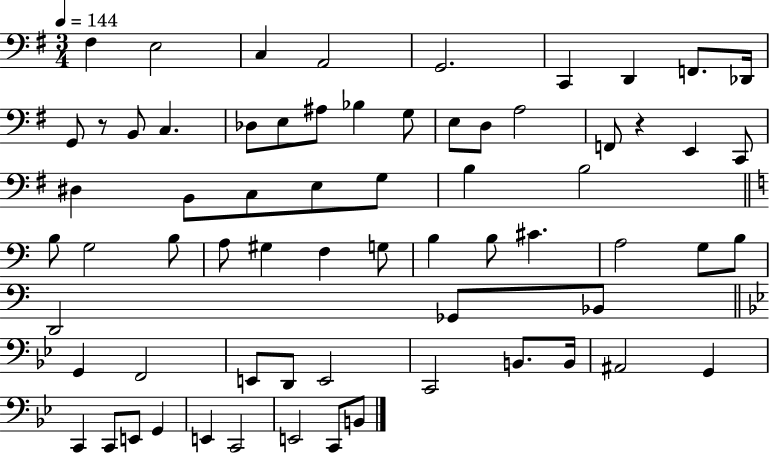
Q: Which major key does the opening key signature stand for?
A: G major